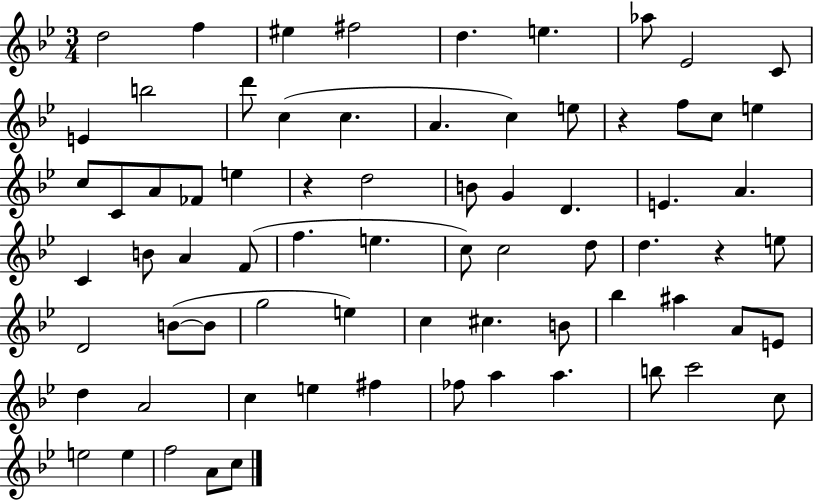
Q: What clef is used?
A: treble